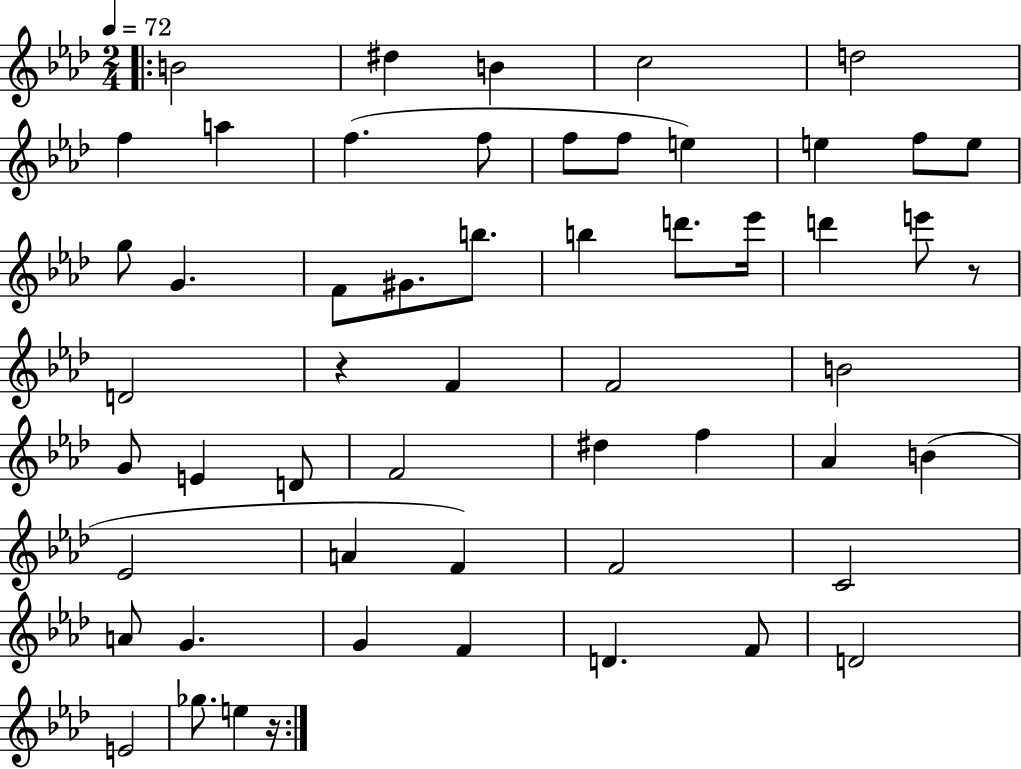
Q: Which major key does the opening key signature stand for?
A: Ab major